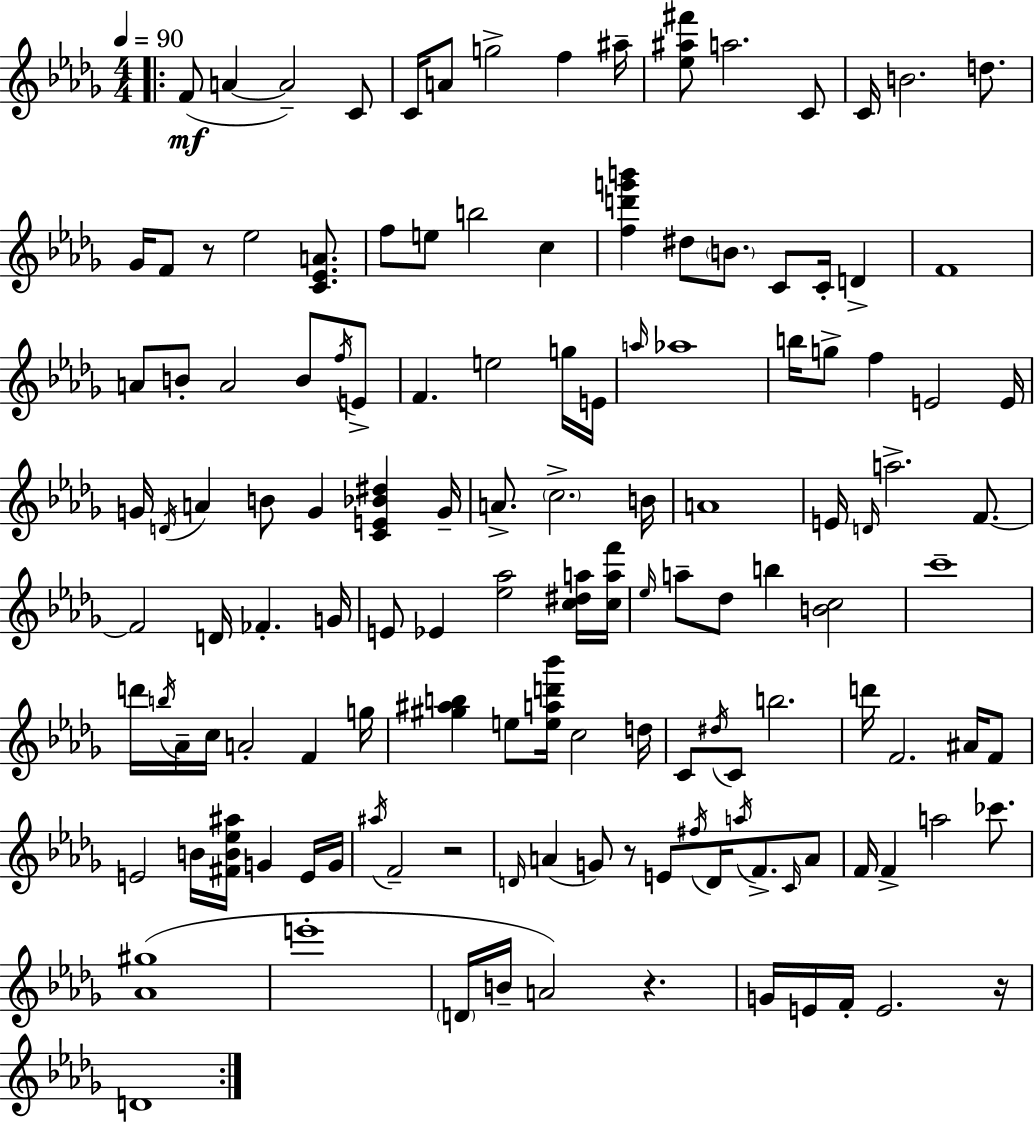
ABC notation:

X:1
T:
M:4/4
L:1/8
Q:1/4=90
K:Bbm
|: (!mf!F =A2- !tenuto!=A4) C | C/2 =A !accent!=g4 f2 !tenuto!^a/2 | [e^a^f'] =a6 C | C/2 =B6 =d3/2 |
G/2 F z e4 [CE=A]3/2 | f =e =b4 c2 | [f=d'=g'=b']2 ^d =B3/2 C .C/2 !accent!=D2 | F8 |
=A .=B =A4 =B {/f/2} !accent!=E | F3 =e4 =g/2 =E/2 | {=a/2} _a8 | =b/2 !accent!=g f2 =E4 =E/2 |
=G/2 {/=D/2} =A2 =B =G2 [C=E_B^d]2 !tenuto!=G/2 | !accent!=A3/2 !accent!c6 =B/2 | =A8 | =E/2 {=D/2} !accent!=a6 F3/2- |
F4 =D/2 ._F3 =G/2 | =E _E2 [_ea]4 [c^d=a]/2 [c=af']/2 | {e/2} !tenuto!=a d =b2 [=Bc]4 | !tenuto!c'8 |
=d'/2 {/=b/2} !tenuto!A/2 c/2 .=A4 F2 =g/2 | [^g^a=b]2 =e [=e=a=d'_b']/2 c4 =d/2 | C {/^d/2} C =b6 | =d'/2 F6 ^A/2 F |
=E4 =B/2 [^F=B_e^a]/2 =G2 =E/2 =G/2 | {/^a/2} !tenuto!F4 z4 | {=D/2} (=A2 =G) z =E {/^f/2} =D/2 {/=a/2} !accent!=F3/2 {C/2} =A | F/2 !accent!F2 =a4 _c'3/2 |
([A^g]8 | .=e'8 | =D/2 !tenuto!=B/2 =A4) z3 | =G/2 =E/2 .F/2 =E6 z/2 |
=D8 :|